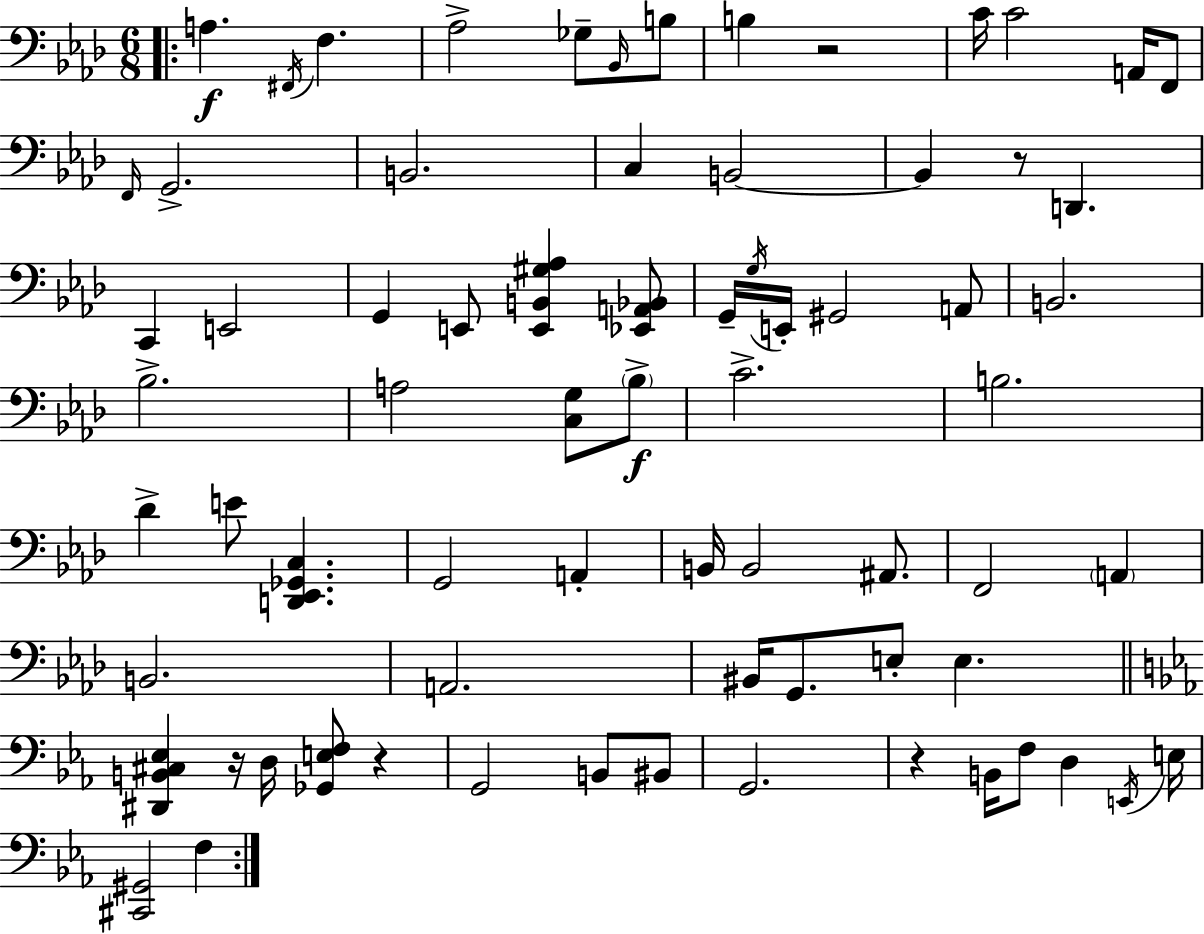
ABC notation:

X:1
T:
M:6/8
L:1/8
K:Ab clef=bass
|: !f!=A,3 {/^F,,/2} =F,3 | !accent!A,4 !tenuto!_G, {B,,/2} =B, | =B,2 z4 | C/2 C4 =A,,/2 F,, |
{F,,/2} !accent!G,,6 | =B,,6 | C,2 =B,,4- | =B,,2 z =D,,3 |
C,,2 =E,,4 | G,,2 =E,, [=E,,=B,,^G,A,]2 [_E,,=A,,_B,,] | !tenuto!G,,/2 {/G,/2} .=E,,/2 ^G,,4 =A,, | =B,,6 |
!accent!B,6 | =A,4 [C,G,] !f!!accent!B, | !accent!C6 | =B,6 |
!accent!D2 =E [=D,,_E,,_G,,C,]3 | G,,4 .=A,,2 | =B,,/2 =B,,4 ^A,,3/2 | F,,4 =A,,2 |
=B,,6 | =A,,6 | ^B,,/2 G,,3/2 .=E, =E,3 ||
K:Eb clef=bass
[^D,,=B,,^C,E,]2 z/2 =D,/2 [_G,,=E,F,] z2 | G,,4 =B,, ^B,, | G,,6 | z2 =B,,/2 F, D,2 {/=E,,/2} =E,/2 |
[^C,,^G,,]4 F,2 :|